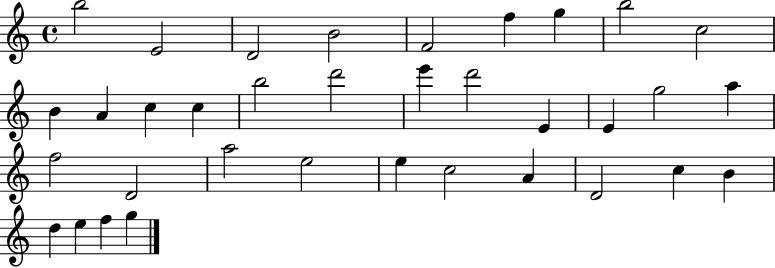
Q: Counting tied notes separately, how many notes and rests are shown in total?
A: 35